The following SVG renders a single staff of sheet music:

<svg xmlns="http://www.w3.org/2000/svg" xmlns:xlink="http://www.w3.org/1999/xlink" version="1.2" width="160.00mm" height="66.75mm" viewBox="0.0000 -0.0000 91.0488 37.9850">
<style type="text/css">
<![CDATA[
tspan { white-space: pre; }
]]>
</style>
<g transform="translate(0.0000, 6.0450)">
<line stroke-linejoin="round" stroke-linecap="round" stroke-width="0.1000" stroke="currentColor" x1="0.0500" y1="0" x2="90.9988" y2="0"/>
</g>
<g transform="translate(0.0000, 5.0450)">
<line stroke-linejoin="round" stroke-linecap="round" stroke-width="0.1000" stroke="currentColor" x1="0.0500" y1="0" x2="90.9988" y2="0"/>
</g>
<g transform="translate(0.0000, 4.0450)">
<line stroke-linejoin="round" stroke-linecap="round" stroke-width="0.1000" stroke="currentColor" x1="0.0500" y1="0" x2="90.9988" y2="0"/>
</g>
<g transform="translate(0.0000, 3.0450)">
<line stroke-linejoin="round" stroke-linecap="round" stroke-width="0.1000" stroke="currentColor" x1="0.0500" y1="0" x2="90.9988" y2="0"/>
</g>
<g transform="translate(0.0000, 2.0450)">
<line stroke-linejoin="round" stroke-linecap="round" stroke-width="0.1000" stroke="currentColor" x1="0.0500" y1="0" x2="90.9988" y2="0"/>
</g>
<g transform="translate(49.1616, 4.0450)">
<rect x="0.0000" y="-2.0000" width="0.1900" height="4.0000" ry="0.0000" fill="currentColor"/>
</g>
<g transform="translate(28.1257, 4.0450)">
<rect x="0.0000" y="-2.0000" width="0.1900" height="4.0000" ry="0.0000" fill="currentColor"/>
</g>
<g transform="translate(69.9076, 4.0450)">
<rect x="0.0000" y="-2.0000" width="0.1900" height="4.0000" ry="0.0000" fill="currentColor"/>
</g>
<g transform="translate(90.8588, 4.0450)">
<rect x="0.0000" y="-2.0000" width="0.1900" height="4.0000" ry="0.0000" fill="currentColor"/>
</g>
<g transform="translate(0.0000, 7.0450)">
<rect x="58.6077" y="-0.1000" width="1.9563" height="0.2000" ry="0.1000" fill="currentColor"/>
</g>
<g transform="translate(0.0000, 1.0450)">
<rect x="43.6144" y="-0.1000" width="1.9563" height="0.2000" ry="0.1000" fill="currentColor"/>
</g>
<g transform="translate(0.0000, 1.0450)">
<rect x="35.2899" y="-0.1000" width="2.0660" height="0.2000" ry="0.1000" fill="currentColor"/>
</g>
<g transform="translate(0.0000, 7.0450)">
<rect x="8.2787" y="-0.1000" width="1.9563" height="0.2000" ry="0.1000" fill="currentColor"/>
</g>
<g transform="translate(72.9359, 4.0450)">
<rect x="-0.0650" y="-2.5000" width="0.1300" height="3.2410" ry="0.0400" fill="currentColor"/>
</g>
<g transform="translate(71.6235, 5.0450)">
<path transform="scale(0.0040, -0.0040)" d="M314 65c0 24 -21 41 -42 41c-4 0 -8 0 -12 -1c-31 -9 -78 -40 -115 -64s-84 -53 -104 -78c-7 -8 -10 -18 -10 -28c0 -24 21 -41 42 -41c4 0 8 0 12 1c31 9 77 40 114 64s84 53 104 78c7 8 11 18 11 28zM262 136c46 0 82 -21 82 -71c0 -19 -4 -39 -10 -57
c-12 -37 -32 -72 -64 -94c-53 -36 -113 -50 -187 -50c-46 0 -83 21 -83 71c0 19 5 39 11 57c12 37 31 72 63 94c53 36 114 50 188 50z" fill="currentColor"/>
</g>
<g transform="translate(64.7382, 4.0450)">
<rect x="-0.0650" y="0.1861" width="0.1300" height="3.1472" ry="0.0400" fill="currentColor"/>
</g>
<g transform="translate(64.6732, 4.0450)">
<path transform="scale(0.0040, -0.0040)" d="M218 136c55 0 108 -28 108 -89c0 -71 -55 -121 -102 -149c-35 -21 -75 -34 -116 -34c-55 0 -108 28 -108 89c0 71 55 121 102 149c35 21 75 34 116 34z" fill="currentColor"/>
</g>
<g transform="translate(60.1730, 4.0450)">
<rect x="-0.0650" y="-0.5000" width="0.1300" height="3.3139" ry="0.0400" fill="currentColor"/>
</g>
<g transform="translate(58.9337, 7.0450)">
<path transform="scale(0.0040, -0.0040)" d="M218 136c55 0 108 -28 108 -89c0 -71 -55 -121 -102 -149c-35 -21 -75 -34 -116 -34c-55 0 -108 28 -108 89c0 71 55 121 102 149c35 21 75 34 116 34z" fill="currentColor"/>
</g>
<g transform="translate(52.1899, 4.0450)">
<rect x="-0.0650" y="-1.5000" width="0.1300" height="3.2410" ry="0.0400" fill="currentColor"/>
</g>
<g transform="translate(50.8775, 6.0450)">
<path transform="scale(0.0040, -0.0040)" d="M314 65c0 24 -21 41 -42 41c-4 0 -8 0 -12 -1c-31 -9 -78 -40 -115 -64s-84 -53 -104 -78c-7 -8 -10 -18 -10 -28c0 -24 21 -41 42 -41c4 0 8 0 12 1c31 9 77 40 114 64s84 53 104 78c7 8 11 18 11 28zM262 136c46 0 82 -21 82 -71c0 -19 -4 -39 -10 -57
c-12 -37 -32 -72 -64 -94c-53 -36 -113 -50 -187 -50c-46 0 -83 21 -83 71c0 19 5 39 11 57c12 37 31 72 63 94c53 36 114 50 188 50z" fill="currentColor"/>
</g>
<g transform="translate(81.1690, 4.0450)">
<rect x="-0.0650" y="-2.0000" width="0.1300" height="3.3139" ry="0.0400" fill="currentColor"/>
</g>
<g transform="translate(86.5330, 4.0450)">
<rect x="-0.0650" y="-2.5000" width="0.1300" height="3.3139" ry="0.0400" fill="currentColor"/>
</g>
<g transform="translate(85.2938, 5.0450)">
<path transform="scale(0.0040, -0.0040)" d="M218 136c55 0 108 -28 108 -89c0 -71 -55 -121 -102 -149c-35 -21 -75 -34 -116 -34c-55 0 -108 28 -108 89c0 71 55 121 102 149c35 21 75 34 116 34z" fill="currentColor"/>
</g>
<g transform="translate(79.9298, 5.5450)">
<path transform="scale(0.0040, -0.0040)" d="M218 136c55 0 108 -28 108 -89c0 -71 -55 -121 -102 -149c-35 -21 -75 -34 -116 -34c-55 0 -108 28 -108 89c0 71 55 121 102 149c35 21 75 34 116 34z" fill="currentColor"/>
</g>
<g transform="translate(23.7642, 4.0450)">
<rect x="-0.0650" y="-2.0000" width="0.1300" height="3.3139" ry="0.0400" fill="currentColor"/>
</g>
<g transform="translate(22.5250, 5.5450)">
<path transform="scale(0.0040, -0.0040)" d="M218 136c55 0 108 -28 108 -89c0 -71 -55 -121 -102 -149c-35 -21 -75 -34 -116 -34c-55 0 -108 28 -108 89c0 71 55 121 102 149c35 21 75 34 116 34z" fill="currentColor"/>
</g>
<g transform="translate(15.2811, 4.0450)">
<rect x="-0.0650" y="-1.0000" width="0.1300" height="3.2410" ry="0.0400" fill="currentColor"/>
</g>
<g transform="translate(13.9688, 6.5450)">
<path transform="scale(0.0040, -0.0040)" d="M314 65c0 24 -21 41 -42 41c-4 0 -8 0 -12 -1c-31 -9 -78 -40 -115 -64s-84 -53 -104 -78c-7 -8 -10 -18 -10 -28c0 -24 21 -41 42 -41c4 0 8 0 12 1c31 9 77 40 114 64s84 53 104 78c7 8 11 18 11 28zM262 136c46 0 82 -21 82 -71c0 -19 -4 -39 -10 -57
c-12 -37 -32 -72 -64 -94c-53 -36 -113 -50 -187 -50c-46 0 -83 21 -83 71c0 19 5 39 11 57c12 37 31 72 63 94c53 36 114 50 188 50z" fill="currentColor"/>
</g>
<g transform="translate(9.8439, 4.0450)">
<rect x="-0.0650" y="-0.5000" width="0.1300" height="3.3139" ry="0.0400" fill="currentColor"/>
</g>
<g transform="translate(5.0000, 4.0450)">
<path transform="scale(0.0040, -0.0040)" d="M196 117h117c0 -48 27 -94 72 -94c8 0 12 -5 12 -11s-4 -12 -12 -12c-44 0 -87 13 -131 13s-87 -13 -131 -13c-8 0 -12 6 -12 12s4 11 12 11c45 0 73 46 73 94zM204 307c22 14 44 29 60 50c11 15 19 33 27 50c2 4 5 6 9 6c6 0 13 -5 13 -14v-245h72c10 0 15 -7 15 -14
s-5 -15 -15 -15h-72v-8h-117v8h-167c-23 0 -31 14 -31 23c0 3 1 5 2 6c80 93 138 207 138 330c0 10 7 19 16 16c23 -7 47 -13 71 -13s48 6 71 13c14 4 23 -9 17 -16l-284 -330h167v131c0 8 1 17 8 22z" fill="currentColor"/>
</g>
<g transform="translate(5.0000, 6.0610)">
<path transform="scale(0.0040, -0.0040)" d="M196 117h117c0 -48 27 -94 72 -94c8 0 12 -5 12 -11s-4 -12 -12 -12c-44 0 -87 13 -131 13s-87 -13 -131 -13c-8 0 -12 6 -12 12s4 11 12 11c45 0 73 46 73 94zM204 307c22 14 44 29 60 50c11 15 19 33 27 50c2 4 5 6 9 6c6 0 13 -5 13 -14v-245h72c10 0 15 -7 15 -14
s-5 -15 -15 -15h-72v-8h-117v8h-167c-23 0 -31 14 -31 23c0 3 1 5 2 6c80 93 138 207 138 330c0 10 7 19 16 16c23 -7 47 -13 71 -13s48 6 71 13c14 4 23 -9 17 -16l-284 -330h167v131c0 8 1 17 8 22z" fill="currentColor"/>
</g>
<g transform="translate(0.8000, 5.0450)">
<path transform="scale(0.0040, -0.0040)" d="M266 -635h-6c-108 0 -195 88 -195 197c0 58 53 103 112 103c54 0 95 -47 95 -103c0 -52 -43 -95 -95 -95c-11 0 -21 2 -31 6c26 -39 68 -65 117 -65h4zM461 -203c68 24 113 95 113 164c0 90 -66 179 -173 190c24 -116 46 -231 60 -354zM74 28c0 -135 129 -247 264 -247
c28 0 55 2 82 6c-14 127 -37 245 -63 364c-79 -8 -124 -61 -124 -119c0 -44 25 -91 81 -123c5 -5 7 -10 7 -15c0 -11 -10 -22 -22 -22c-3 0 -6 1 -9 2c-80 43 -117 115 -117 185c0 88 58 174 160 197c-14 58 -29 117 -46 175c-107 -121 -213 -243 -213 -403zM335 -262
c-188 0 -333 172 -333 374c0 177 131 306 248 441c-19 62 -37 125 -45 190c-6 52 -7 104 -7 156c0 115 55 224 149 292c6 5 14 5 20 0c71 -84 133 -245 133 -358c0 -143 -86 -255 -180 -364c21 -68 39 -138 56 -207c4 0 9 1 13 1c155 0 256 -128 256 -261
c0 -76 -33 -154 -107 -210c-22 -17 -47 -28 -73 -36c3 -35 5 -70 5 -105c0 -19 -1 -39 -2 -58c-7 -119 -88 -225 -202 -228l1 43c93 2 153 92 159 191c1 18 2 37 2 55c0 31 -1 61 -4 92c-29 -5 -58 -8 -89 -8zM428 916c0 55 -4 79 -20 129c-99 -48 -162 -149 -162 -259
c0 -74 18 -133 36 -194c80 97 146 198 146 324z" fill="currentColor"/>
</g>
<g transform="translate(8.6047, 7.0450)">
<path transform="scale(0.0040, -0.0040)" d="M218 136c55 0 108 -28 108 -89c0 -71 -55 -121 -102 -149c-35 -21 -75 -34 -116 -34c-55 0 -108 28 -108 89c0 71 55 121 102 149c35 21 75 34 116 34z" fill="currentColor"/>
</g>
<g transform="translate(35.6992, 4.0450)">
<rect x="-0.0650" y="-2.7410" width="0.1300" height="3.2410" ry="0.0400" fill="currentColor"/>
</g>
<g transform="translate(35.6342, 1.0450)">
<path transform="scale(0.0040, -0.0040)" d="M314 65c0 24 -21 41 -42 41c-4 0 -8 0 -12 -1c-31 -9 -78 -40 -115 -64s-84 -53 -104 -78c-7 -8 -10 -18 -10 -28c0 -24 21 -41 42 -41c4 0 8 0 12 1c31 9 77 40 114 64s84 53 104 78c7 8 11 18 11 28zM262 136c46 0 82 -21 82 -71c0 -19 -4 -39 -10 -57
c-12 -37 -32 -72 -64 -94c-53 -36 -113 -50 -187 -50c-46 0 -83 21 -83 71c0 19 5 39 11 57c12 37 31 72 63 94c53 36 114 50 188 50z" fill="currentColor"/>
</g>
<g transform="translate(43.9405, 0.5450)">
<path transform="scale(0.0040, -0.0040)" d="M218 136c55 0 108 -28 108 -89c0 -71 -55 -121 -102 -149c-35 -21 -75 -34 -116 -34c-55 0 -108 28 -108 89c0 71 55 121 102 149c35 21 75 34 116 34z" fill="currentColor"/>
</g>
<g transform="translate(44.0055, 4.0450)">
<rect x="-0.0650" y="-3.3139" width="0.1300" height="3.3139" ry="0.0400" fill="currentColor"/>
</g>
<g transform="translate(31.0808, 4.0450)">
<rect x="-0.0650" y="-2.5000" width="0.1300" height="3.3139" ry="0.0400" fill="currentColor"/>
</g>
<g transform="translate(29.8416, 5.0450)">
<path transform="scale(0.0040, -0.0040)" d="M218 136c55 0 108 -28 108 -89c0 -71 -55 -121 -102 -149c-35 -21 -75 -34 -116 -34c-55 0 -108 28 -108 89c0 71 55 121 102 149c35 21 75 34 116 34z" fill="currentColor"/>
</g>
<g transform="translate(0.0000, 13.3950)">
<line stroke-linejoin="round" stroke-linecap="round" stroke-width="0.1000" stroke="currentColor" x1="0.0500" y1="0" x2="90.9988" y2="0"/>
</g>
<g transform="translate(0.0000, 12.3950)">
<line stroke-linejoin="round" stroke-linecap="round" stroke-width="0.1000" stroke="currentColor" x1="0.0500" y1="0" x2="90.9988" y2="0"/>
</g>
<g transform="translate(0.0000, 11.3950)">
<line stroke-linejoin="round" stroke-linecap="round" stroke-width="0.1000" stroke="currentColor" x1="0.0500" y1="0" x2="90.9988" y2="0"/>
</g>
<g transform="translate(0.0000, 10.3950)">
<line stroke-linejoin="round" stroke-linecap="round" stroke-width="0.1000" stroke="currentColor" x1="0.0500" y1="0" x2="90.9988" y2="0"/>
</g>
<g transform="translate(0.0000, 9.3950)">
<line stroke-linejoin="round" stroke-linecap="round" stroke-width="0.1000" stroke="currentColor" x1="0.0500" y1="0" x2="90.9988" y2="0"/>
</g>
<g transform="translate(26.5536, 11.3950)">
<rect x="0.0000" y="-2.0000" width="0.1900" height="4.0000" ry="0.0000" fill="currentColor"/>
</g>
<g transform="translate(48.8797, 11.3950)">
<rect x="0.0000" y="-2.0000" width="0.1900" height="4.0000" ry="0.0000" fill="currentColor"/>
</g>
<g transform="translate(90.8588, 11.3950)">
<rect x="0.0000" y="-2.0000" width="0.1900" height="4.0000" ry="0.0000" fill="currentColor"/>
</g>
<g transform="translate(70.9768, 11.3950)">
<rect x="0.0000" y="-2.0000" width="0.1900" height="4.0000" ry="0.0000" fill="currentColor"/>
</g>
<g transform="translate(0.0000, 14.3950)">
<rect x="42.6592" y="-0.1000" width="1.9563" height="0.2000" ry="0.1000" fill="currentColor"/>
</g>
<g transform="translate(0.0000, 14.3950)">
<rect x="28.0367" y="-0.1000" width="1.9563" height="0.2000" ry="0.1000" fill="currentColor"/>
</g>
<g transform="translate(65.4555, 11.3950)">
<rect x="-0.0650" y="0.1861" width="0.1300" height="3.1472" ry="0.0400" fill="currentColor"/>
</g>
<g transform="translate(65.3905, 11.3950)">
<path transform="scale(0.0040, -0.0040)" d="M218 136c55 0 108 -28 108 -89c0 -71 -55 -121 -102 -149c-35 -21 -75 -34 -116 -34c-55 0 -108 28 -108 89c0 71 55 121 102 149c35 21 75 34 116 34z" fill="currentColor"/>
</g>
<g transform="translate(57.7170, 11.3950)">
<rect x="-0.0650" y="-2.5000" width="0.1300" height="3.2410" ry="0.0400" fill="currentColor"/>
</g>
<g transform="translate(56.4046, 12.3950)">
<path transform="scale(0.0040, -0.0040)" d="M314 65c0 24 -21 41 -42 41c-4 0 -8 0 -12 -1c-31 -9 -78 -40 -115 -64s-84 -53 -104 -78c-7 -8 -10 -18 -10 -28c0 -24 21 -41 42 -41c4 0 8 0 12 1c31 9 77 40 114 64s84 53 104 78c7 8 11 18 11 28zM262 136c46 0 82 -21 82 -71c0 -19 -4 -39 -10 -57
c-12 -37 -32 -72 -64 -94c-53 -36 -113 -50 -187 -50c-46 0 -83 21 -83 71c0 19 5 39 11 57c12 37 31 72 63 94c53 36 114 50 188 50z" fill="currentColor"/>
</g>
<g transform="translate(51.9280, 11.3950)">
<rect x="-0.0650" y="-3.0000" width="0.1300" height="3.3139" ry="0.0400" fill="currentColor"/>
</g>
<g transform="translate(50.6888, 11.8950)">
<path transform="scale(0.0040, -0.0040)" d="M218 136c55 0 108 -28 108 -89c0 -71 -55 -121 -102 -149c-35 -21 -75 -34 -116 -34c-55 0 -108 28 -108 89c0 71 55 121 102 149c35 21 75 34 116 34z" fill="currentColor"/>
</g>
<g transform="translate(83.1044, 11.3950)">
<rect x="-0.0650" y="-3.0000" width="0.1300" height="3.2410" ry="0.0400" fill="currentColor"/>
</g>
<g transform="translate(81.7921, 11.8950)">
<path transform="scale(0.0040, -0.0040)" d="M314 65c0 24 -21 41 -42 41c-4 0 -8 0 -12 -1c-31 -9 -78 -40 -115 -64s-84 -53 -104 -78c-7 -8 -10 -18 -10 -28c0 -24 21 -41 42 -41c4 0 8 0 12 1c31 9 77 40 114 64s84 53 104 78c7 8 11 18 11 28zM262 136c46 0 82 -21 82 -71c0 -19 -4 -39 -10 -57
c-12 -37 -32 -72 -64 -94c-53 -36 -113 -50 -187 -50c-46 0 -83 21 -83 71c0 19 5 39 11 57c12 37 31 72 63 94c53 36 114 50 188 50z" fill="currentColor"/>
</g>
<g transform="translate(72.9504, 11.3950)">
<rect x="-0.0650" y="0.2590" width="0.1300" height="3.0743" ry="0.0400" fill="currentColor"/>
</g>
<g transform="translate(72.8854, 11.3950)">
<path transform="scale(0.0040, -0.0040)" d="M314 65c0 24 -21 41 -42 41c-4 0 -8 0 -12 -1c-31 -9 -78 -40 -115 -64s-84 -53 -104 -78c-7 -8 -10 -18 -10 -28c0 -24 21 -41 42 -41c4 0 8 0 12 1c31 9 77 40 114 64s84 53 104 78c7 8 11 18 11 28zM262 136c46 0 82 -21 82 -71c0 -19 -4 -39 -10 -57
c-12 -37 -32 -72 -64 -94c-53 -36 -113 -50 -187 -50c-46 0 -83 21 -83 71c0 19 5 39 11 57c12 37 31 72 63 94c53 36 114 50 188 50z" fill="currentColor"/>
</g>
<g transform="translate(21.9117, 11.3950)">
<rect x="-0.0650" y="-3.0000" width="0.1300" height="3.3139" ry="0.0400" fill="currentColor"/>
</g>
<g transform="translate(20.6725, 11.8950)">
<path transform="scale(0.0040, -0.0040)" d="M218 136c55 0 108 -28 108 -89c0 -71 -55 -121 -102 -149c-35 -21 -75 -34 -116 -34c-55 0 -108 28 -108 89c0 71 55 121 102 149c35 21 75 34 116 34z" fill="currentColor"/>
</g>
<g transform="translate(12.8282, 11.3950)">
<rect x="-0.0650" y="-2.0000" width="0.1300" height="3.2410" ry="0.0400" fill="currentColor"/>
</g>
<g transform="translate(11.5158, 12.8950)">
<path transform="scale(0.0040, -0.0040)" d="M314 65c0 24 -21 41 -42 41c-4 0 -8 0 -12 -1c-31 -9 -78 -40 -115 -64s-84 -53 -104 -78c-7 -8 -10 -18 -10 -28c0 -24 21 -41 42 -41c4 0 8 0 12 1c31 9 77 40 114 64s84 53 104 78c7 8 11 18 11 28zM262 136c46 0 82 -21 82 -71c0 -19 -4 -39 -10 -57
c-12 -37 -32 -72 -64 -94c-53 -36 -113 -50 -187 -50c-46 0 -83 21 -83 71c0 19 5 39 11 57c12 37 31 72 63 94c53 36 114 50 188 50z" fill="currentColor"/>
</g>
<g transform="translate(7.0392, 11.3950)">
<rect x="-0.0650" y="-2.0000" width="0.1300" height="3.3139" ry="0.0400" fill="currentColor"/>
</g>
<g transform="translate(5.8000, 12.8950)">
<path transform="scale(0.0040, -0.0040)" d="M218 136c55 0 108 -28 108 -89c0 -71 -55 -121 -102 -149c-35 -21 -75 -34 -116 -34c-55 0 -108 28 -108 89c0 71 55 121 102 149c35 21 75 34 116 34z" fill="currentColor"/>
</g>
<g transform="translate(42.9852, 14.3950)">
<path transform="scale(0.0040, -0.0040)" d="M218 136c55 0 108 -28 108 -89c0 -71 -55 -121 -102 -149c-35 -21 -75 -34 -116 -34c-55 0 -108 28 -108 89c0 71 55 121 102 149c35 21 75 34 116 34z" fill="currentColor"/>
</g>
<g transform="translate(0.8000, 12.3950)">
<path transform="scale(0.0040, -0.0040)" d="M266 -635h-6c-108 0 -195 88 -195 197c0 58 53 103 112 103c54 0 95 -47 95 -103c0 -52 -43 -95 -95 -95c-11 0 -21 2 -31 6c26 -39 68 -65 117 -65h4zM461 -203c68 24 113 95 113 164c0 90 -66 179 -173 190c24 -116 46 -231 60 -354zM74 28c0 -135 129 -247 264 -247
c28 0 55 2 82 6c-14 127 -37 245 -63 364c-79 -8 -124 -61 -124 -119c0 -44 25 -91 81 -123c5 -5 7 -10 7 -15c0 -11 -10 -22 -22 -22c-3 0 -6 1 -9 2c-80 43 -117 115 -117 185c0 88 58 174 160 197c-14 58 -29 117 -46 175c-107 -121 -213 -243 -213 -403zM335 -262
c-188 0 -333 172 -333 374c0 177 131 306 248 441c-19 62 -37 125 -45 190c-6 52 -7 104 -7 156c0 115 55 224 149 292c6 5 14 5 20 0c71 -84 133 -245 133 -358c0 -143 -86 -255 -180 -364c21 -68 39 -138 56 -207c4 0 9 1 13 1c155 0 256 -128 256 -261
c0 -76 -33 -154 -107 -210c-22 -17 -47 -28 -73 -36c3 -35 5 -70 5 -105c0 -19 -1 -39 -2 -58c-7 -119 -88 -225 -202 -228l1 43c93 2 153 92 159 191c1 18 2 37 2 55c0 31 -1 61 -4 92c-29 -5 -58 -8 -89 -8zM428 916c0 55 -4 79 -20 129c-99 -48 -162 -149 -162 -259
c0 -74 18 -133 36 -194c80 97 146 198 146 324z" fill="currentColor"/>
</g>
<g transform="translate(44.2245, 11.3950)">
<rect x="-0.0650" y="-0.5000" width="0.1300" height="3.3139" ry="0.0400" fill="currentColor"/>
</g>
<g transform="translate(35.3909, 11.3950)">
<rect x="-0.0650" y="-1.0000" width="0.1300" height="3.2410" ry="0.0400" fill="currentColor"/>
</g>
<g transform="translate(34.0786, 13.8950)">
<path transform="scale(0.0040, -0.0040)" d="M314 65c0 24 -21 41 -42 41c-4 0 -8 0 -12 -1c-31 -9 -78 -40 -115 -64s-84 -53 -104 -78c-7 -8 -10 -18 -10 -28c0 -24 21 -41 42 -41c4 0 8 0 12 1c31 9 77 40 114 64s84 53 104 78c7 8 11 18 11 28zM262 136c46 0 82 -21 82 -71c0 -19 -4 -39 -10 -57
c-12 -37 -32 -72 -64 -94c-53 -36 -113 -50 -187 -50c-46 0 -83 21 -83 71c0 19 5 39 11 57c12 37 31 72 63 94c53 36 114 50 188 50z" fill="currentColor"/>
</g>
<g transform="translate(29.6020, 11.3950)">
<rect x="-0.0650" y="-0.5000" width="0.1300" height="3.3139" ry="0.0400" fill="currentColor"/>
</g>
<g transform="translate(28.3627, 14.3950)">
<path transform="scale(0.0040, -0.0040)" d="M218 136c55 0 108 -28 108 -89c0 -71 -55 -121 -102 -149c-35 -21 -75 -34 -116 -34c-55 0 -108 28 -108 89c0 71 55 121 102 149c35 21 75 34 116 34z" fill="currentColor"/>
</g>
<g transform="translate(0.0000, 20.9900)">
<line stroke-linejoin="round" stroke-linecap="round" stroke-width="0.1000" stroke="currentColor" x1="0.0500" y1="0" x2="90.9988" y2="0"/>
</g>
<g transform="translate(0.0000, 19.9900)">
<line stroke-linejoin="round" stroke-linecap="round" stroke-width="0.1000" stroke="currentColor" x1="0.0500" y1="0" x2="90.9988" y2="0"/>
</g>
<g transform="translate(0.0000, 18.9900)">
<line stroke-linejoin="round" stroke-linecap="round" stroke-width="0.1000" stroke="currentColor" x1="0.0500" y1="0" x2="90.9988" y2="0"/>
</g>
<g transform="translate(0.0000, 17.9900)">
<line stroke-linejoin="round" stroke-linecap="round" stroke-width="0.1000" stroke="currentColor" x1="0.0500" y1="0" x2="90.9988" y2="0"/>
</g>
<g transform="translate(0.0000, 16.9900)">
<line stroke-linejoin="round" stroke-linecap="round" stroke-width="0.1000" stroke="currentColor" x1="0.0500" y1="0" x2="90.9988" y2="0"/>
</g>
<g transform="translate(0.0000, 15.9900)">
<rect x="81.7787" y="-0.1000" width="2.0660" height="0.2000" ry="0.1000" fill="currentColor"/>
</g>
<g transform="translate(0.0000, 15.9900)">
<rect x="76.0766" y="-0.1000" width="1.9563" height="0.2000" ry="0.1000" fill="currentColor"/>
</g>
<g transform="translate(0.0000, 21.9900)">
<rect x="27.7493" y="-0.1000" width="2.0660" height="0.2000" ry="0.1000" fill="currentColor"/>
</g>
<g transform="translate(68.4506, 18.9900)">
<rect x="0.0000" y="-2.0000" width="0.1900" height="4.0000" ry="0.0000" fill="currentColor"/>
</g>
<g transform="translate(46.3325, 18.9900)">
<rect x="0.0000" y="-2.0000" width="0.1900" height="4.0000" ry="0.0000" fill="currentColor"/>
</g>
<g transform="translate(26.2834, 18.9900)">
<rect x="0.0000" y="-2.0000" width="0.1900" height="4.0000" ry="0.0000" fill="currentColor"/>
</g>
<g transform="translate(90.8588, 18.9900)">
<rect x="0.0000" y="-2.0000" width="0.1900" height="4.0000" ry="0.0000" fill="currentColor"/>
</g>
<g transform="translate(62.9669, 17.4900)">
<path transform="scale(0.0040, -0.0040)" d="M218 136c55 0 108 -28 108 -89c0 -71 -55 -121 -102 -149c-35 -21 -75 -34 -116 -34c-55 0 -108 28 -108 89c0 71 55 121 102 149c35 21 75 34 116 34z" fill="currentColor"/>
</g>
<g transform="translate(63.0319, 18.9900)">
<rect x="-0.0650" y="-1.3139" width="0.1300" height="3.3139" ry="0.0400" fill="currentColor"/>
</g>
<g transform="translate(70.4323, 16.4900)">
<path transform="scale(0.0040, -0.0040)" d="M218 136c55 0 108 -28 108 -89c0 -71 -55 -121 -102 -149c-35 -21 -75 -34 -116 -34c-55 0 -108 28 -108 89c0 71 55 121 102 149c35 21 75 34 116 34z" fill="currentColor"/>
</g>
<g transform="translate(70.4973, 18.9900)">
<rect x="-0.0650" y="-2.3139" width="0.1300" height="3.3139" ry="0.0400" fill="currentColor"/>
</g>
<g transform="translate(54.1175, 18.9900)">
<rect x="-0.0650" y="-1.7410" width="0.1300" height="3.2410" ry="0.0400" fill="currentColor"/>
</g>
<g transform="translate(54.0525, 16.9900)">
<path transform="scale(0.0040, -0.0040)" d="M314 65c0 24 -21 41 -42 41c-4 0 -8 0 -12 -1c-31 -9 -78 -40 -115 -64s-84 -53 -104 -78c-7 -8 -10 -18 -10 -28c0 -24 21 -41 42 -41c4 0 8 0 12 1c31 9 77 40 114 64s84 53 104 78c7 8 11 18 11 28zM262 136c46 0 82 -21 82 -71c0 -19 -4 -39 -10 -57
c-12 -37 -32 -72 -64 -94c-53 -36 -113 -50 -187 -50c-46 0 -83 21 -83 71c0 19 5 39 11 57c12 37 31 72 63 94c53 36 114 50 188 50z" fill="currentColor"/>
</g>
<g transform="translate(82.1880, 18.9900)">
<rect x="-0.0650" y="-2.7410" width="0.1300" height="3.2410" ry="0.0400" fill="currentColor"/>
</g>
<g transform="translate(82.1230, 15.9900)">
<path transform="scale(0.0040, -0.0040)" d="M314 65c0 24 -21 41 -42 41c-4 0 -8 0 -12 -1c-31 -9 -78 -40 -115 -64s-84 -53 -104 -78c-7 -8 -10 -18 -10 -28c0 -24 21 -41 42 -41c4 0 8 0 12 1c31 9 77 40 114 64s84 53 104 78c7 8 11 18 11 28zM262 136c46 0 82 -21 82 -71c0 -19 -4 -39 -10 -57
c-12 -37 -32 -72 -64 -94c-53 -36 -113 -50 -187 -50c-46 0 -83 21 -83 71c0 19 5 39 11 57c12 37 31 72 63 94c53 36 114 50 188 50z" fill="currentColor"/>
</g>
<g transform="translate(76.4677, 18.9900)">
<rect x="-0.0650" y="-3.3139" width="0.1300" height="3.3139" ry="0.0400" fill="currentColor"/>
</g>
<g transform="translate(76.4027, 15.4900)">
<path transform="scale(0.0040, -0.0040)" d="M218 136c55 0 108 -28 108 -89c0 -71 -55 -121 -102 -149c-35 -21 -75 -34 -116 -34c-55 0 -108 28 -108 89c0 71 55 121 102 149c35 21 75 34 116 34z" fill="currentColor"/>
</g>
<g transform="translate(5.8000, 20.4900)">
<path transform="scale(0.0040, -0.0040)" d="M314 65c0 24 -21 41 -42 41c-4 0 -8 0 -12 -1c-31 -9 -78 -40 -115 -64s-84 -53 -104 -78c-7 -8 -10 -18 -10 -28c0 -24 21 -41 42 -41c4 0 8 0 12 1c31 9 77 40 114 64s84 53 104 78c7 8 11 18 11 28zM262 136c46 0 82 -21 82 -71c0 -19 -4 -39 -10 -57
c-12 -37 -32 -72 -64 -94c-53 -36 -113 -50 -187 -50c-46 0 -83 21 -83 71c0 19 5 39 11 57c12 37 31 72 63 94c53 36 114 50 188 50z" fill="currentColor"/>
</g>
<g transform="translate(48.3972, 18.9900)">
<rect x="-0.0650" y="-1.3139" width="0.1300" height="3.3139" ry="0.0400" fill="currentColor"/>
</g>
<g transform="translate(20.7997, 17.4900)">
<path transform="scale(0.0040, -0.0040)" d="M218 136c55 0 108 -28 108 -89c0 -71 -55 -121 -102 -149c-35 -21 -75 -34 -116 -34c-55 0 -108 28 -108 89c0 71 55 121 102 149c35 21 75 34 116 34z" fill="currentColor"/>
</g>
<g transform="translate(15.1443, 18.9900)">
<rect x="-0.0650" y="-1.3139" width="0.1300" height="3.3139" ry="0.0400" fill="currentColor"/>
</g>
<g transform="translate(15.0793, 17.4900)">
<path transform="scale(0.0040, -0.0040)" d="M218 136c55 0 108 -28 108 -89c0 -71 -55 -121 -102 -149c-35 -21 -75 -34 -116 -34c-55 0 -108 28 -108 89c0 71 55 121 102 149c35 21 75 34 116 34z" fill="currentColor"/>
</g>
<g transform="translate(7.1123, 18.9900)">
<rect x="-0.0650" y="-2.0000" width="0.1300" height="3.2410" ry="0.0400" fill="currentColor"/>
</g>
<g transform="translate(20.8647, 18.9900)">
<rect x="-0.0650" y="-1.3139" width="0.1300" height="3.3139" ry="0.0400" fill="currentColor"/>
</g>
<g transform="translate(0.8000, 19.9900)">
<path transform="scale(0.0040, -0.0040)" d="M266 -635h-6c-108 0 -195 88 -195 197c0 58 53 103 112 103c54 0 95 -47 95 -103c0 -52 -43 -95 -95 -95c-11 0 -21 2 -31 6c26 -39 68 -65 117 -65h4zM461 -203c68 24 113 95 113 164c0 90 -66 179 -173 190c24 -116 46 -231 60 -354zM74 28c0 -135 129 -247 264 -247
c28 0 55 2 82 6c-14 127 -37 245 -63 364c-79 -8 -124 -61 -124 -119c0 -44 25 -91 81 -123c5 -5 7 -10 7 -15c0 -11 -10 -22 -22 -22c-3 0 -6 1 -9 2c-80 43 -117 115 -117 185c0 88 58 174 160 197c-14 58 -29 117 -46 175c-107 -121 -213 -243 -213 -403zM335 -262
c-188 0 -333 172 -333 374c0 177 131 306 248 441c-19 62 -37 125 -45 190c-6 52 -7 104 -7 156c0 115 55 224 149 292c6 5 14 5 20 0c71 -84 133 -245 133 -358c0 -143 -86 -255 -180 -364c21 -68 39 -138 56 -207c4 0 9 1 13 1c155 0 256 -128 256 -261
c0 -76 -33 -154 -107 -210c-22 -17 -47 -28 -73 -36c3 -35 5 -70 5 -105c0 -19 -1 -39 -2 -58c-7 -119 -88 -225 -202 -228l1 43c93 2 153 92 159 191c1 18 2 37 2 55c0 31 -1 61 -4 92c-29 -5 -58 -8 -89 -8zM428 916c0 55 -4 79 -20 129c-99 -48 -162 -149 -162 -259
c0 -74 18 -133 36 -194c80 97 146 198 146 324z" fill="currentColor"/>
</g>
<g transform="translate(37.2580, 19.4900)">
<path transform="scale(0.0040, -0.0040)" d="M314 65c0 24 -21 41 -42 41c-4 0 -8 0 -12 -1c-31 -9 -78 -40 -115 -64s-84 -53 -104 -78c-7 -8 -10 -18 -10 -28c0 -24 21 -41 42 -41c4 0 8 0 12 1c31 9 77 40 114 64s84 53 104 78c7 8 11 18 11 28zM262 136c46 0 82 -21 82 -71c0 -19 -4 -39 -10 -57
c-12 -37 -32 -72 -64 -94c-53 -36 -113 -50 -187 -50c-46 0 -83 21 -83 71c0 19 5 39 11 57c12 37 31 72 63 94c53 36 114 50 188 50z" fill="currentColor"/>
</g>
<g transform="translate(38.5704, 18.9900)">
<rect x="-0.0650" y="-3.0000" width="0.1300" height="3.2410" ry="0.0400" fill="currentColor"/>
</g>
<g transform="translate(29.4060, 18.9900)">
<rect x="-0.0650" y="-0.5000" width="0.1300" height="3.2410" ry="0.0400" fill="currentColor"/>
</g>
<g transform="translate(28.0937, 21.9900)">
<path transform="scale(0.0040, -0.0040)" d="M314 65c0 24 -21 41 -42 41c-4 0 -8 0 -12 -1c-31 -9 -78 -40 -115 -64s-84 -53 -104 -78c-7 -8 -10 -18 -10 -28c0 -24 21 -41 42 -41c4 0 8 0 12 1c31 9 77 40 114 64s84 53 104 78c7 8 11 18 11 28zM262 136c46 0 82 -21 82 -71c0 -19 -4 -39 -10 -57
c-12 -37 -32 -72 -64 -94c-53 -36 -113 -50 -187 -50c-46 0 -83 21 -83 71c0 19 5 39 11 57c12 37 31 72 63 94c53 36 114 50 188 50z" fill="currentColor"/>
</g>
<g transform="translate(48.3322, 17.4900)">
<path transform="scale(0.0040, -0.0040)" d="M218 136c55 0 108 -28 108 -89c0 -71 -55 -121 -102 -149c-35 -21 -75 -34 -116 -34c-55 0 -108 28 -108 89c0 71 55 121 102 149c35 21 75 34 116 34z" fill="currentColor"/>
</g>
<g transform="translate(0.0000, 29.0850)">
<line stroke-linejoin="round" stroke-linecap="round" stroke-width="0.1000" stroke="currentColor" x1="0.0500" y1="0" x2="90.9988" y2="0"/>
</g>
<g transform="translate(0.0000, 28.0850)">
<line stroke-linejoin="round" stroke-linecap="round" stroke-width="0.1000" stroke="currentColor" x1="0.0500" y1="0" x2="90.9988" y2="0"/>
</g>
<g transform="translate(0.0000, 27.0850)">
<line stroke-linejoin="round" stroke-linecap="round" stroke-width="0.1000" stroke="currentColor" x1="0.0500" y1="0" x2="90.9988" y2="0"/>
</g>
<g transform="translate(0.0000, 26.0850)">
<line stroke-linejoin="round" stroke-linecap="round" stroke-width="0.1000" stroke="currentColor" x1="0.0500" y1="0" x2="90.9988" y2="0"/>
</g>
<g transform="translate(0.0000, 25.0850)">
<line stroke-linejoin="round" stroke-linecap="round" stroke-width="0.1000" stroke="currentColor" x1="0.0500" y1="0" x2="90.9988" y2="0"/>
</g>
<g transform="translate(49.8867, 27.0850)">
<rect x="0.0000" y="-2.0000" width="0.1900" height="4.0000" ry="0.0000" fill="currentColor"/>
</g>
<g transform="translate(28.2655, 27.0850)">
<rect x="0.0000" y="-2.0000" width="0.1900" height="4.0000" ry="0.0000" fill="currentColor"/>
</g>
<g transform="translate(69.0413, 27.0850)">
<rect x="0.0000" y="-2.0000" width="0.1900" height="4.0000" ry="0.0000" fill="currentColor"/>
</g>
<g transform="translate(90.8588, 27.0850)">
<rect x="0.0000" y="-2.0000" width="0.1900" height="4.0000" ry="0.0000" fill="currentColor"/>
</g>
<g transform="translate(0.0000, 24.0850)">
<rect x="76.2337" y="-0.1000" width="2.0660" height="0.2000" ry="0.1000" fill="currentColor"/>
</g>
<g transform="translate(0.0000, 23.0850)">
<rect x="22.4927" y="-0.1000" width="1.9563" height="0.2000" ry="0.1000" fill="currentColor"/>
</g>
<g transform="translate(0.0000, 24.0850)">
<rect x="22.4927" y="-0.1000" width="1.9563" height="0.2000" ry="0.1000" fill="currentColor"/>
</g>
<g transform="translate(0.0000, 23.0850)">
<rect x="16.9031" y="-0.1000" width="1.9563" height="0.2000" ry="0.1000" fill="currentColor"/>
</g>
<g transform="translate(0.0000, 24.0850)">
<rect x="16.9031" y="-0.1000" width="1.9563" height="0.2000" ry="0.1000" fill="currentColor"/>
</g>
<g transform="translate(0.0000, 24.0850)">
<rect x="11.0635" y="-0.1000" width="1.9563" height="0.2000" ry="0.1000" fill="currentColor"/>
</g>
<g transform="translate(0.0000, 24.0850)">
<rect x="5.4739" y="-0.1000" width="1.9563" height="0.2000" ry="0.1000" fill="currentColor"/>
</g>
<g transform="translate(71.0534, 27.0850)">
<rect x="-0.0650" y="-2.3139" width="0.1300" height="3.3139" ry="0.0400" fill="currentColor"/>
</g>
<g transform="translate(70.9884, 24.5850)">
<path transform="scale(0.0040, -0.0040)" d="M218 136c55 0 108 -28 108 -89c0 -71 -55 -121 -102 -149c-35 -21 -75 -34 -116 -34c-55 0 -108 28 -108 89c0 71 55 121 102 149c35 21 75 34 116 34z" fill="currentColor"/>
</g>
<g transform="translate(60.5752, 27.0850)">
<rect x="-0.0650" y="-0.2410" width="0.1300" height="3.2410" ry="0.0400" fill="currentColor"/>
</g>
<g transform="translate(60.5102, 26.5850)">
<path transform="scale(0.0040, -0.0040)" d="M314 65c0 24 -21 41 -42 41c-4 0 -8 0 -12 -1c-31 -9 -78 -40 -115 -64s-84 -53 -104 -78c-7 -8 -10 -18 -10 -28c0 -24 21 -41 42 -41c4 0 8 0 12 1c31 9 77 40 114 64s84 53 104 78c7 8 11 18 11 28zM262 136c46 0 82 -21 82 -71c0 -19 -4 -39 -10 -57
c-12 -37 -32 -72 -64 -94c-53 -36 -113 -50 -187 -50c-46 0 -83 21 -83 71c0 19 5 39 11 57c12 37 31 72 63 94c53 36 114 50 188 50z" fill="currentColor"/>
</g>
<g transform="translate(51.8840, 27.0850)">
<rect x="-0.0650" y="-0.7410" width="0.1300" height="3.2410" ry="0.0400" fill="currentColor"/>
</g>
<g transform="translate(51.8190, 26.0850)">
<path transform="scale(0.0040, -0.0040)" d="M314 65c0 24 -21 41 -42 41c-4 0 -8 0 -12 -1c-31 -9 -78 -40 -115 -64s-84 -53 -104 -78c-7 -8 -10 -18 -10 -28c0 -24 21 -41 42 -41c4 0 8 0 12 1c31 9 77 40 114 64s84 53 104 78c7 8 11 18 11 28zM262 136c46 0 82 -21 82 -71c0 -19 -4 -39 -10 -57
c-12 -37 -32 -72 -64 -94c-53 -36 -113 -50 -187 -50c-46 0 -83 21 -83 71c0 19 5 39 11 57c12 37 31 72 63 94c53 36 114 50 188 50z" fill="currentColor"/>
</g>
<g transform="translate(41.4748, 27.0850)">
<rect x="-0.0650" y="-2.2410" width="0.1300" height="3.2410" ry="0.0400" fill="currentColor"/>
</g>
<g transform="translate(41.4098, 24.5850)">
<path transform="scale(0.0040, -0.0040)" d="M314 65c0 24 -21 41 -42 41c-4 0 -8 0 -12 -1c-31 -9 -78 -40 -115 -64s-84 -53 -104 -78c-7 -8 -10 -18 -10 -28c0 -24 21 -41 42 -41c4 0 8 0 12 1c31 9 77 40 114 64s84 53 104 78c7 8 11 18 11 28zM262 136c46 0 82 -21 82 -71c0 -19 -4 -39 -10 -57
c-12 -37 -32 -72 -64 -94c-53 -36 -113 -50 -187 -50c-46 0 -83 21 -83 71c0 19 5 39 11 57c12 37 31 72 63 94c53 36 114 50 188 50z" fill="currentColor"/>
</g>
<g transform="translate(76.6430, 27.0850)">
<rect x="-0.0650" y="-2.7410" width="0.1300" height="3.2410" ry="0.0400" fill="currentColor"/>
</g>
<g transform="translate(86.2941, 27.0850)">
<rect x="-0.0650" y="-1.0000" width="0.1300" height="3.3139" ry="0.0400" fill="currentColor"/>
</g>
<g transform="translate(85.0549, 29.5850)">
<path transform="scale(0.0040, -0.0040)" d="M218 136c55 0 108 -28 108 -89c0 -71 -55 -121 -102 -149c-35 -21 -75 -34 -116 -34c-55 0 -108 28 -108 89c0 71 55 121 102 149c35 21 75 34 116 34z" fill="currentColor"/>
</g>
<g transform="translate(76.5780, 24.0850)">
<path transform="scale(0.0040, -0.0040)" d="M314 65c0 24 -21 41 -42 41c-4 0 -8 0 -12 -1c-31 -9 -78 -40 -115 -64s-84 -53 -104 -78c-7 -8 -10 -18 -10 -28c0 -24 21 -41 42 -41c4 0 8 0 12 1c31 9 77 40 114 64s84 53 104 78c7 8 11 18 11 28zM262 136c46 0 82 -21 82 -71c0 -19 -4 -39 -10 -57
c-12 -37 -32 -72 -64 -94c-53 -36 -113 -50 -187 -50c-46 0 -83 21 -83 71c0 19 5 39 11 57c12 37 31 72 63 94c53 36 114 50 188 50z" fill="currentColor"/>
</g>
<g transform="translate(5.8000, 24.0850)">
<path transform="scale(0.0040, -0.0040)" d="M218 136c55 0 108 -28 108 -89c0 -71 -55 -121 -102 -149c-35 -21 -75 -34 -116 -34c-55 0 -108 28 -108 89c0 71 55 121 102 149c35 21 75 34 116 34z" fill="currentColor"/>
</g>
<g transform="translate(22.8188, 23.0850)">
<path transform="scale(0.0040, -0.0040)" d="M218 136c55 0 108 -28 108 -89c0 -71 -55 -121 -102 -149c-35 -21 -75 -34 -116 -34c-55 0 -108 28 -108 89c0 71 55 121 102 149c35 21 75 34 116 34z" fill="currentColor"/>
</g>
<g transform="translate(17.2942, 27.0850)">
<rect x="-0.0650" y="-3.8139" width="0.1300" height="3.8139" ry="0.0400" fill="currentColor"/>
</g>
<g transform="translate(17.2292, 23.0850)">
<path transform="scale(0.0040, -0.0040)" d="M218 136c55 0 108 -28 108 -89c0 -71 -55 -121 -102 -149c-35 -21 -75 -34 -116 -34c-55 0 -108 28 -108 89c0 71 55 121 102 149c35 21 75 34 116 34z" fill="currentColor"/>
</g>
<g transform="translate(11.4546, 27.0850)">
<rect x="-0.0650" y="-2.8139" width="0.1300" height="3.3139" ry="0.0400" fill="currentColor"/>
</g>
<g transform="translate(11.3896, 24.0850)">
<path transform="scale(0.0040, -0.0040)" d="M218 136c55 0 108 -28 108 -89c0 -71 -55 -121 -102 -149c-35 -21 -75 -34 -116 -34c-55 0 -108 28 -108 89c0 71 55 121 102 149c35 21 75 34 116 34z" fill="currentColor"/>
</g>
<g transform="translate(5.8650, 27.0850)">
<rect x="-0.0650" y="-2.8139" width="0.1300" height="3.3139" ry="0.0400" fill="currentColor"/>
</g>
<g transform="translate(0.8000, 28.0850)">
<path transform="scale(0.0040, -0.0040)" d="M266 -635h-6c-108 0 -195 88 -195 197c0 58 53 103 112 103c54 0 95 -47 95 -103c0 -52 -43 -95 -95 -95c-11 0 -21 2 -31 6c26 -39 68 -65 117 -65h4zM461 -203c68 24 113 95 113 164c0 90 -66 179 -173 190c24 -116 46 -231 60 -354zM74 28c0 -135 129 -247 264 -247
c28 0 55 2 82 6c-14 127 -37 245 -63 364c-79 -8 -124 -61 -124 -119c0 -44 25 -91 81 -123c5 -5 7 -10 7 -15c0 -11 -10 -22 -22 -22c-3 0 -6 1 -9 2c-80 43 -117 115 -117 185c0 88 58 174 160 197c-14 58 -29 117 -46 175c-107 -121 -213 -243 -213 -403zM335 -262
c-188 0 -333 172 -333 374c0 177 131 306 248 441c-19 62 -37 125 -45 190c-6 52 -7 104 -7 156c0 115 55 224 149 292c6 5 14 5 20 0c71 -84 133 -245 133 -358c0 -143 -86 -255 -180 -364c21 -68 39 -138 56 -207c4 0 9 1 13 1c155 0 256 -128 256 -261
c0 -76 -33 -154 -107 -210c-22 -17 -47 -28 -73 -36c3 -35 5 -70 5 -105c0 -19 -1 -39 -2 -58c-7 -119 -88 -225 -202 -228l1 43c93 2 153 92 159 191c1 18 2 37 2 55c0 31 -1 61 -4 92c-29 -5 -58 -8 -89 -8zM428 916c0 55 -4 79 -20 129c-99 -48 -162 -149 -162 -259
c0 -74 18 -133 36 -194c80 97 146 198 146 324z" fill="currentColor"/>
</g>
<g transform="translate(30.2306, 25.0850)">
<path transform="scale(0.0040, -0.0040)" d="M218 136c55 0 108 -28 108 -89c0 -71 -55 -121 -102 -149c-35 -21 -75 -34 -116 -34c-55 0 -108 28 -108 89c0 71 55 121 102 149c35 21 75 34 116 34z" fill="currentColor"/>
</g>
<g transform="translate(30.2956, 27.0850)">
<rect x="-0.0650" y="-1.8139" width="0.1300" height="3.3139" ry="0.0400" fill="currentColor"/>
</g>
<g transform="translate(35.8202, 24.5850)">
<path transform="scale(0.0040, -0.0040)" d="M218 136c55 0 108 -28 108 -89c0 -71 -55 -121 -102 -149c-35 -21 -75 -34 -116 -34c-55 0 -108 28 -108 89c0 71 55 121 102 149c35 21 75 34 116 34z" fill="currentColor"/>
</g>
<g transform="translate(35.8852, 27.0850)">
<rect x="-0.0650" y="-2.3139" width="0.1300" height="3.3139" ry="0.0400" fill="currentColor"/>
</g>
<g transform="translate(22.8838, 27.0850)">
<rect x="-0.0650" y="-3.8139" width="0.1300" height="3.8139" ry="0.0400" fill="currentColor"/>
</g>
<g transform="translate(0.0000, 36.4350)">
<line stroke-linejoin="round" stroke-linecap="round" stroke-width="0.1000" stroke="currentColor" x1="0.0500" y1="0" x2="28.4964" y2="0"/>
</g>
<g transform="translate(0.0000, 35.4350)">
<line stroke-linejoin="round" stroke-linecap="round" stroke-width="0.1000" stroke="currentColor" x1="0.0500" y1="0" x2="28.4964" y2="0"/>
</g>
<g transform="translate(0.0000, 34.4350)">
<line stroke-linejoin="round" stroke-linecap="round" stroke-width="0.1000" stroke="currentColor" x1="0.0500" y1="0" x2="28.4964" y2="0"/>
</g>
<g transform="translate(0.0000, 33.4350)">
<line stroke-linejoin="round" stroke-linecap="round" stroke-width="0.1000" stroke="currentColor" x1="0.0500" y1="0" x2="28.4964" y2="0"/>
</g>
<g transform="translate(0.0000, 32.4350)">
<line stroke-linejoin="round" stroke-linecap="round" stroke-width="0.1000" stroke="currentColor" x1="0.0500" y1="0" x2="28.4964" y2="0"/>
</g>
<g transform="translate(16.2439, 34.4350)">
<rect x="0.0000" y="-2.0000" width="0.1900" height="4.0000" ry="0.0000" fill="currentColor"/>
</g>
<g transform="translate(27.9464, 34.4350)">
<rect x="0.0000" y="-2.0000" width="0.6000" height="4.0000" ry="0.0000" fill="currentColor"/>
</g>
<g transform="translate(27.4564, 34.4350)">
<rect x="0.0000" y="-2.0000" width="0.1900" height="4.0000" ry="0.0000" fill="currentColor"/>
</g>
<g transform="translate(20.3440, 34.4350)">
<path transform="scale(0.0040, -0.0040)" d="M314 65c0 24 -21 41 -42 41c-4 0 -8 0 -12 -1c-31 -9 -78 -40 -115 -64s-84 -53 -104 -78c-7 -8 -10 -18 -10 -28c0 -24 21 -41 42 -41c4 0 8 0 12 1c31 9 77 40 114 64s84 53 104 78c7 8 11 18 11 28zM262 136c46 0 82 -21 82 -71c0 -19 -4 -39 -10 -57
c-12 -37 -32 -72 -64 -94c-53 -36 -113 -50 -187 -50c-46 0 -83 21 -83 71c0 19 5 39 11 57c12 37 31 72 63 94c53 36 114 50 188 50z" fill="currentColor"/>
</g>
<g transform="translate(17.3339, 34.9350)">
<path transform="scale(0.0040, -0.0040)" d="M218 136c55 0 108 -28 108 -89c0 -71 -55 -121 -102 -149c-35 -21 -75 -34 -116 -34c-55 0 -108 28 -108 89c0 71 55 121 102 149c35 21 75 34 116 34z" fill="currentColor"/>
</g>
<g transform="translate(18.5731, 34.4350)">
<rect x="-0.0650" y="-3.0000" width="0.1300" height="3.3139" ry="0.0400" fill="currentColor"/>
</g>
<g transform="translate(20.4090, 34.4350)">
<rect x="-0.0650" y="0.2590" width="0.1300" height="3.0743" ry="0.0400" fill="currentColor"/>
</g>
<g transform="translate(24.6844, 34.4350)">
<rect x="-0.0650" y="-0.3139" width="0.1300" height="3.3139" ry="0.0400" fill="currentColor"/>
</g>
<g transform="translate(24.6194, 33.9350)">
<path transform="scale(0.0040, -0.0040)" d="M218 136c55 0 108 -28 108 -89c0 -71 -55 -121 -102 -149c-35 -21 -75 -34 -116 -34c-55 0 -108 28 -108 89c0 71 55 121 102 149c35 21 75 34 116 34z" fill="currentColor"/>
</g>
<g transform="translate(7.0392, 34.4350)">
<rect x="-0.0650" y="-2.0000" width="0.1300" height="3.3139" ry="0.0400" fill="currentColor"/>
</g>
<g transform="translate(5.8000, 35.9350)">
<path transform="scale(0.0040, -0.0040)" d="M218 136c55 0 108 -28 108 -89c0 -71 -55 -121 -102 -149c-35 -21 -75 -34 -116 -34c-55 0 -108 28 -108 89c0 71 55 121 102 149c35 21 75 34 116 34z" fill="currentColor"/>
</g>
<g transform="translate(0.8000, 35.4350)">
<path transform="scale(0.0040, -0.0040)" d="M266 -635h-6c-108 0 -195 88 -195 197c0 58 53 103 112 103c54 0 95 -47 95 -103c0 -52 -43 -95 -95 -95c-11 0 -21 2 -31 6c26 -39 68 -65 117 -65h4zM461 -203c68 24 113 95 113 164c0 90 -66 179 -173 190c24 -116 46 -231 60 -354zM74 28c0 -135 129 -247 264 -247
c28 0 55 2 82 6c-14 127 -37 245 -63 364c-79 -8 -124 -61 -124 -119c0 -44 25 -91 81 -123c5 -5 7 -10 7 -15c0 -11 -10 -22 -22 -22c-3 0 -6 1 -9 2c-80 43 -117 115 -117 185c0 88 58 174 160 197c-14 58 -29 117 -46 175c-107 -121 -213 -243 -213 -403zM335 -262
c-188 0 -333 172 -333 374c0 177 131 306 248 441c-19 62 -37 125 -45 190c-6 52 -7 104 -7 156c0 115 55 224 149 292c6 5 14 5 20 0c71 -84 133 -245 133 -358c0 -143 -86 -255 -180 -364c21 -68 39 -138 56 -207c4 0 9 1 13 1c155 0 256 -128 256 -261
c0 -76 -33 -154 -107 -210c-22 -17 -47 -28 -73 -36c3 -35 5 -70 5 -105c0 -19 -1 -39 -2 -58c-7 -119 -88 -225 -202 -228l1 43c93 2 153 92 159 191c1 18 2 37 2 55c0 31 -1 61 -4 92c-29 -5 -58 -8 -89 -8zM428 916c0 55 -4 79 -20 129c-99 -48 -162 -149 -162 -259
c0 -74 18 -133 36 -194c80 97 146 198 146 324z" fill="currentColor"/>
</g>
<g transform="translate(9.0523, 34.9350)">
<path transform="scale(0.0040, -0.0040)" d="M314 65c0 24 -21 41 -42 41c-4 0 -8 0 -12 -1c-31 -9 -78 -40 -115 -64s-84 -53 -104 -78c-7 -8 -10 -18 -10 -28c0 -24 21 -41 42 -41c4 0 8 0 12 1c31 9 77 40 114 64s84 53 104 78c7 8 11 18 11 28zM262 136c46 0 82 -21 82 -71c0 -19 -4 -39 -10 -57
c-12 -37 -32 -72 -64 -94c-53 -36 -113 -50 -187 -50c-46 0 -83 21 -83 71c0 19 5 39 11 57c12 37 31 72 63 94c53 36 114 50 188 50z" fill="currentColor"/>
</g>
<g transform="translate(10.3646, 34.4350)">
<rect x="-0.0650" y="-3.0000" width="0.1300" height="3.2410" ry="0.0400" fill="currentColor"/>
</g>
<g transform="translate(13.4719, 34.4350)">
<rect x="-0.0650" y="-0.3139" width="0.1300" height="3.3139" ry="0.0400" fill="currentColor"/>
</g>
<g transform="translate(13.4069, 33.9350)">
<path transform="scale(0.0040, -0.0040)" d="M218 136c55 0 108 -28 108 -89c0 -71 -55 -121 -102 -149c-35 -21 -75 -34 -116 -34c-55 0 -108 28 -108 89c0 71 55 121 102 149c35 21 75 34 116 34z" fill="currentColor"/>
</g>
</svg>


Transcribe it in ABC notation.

X:1
T:
M:4/4
L:1/8
K:C
C2 D4 F2 | G2 a4 b2 | E4 C2 B2 | G4 F2 G2 |
F2 F4 A2 | C2 D4 C2 | A2 G4 B2 | B4 A4 |
F4 e2 e2 | C4 A4 | e2 f4 e2 | g2 b2 a4 |
a2 a2 c'2 c'2 | f2 g2 g4 | d4 c4 | g2 a4 D2 |
F2 A4 c2 | A2 B4 c2 |]